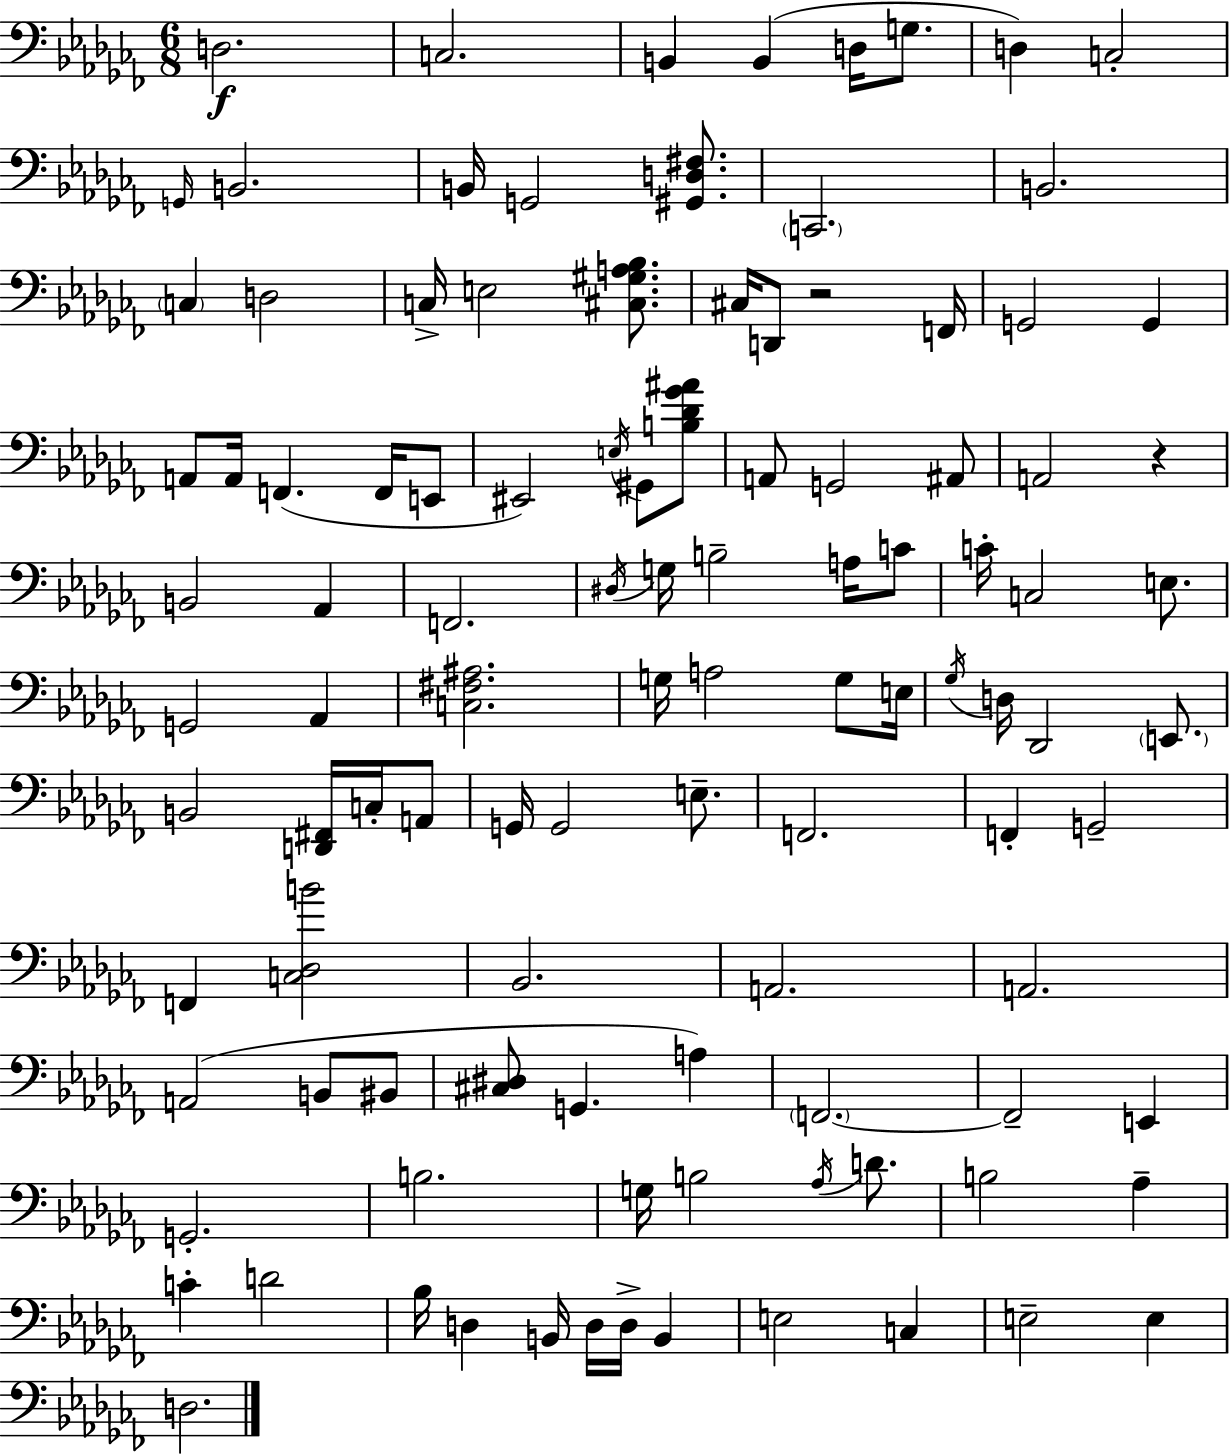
{
  \clef bass
  \numericTimeSignature
  \time 6/8
  \key aes \minor
  d2.\f | c2. | b,4 b,4( d16 g8. | d4) c2-. | \break \grace { g,16 } b,2. | b,16 g,2 <gis, d fis>8. | \parenthesize c,2. | b,2. | \break \parenthesize c4 d2 | c16-> e2 <cis gis a bes>8. | cis16 d,8 r2 f,16 | g,2 g,4 | \break a,8 a,16 f,4.( f,16 e,8 | eis,2) \acciaccatura { e16 } gis,8 <b des' ges' ais'>8 | a,8 g,2 ais,8 | a,2 r4 | \break b,2 aes,4 | f,2. | \acciaccatura { dis16 } g16 b2-- a16 c'8 | c'16-. c2 e8. | \break g,2 aes,4 | <c fis ais>2. | g16 a2 g8 e16 | \acciaccatura { ges16 } d16 des,2 \parenthesize e,8. | \break b,2 <d, fis,>16 c16-. a,8 | g,16 g,2 e8.-- | f,2. | f,4-. g,2-- | \break f,4 <c des b'>2 | bes,2. | a,2. | a,2. | \break a,2( b,8 bis,8 | <cis dis>8 g,4. a4) | \parenthesize f,2.~ | f,2-- e,4 | \break g,2.-. | b2. | g16 b2 \acciaccatura { aes16 } d'8. | b2 aes4-- | \break c'4-. d'2 | bes16 d4 b,16 d16 d16-> b,4 | e2 c4 | e2-- e4 | \break d2. | \bar "|."
}